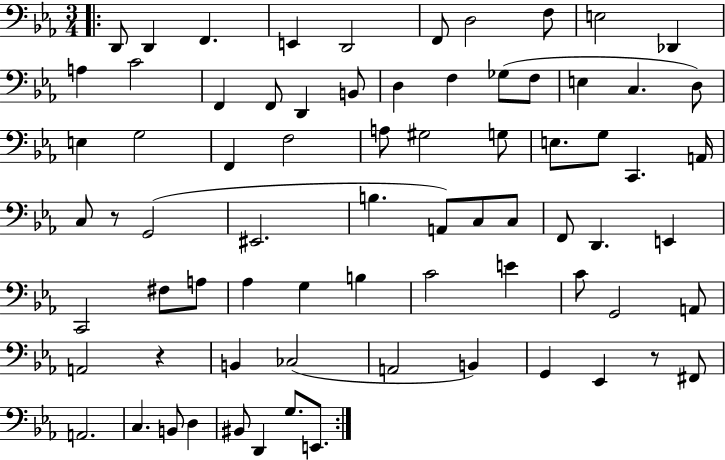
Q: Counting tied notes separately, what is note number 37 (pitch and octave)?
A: E#2